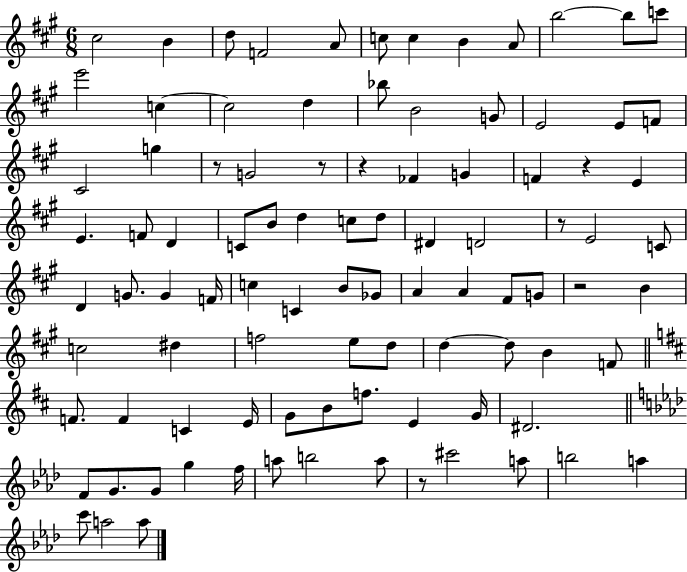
X:1
T:
M:6/8
L:1/8
K:A
c4 B2 | d =F4 A | =c =c2 B2 A | b4- b =c' |
e'4 =c2- | =c4 d2 | _b =B4 =G | E4 E =F |
C4 =g2 | z =G4 z | z2 _F2 =G2 | =F2 z2 E2 |
E3 =F D2 | =C B d2 =c d | ^D2 =D4 | z E4 =C |
D2 =G3/2 =G2 =F/2 | =c2 =C2 B _G | A2 A2 F =G | z4 B2 |
=c4 ^d2 | =f4 e d | d2- d B2 =F ||
K:D
=F3/2 =F2 =C2 E/2 | G B =f3/2 E2 G/2 | ^D6 ||
K:Ab
F G3/2 G g2 f/2 | =a =b4 =a | z ^c'4 =a | =b4 =a2 |
c' =a4 =a |]